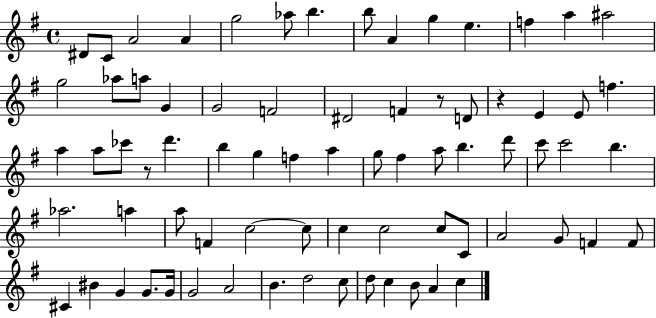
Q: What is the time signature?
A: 4/4